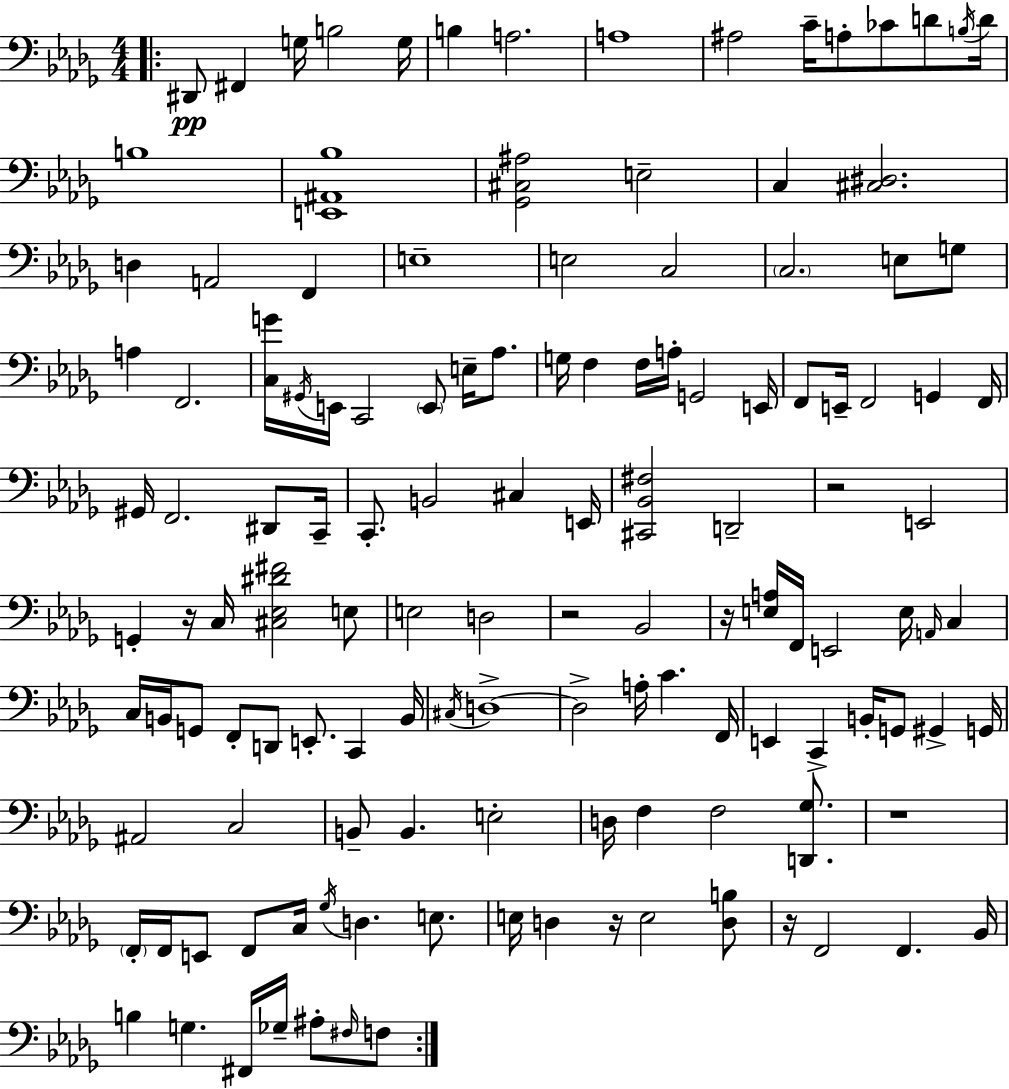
{
  \clef bass
  \numericTimeSignature
  \time 4/4
  \key bes \minor
  \repeat volta 2 { \bar ".|:" dis,8\pp fis,4 g16 b2 g16 | b4 a2. | a1 | ais2 c'16-- a8-. ces'8 d'8 \acciaccatura { b16 } d'16 | \break b1 | <e, ais, bes>1 | <ges, cis ais>2 e2-- | c4 <cis dis>2. | \break d4 a,2 f,4 | e1-- | e2 c2 | \parenthesize c2. e8 g8 | \break a4 f,2. | <c g'>16 \acciaccatura { gis,16 } e,16 c,2 \parenthesize e,8 e16-- aes8. | g16 f4 f16 a16-. g,2 e,16 | f,8 e,16-- f,2 g,4 f,16 | \break gis,16 f,2. dis,8 c,16-- | c,8.-. b,2 cis4 e,16 | <cis, bes, fis>2 d,2-- | r2 e,2 | \break g,4-. r16 c16 <cis ees dis' fis'>2 e8 | e2 d2 | r2 bes,2 | r16 <e a>16 f,16 e,2 e16 \grace { a,16 } c4 | \break c16 b,16 g,8 f,8-. d,8 e,8.-. c,4 b,16 | \acciaccatura { cis16 } d1->~ | d2-> a16-. c'4. f,16 | e,4 c,4-> b,16-. g,8 gis,4-> g,16 | \break ais,2 c2 | b,8-- b,4. e2-. | d16 f4 f2 <d, ges>8. | r1 | \break \parenthesize f,16-. f,16 e,8 f,8 c16 \acciaccatura { ges16 } d4. e8. | e16 d4 r16 e2 <d b>8 | r16 f,2 f,4. bes,16 | b4 g4. fis,16 ges16-- ais8-. \grace { fis16 } f8 | \break }
}